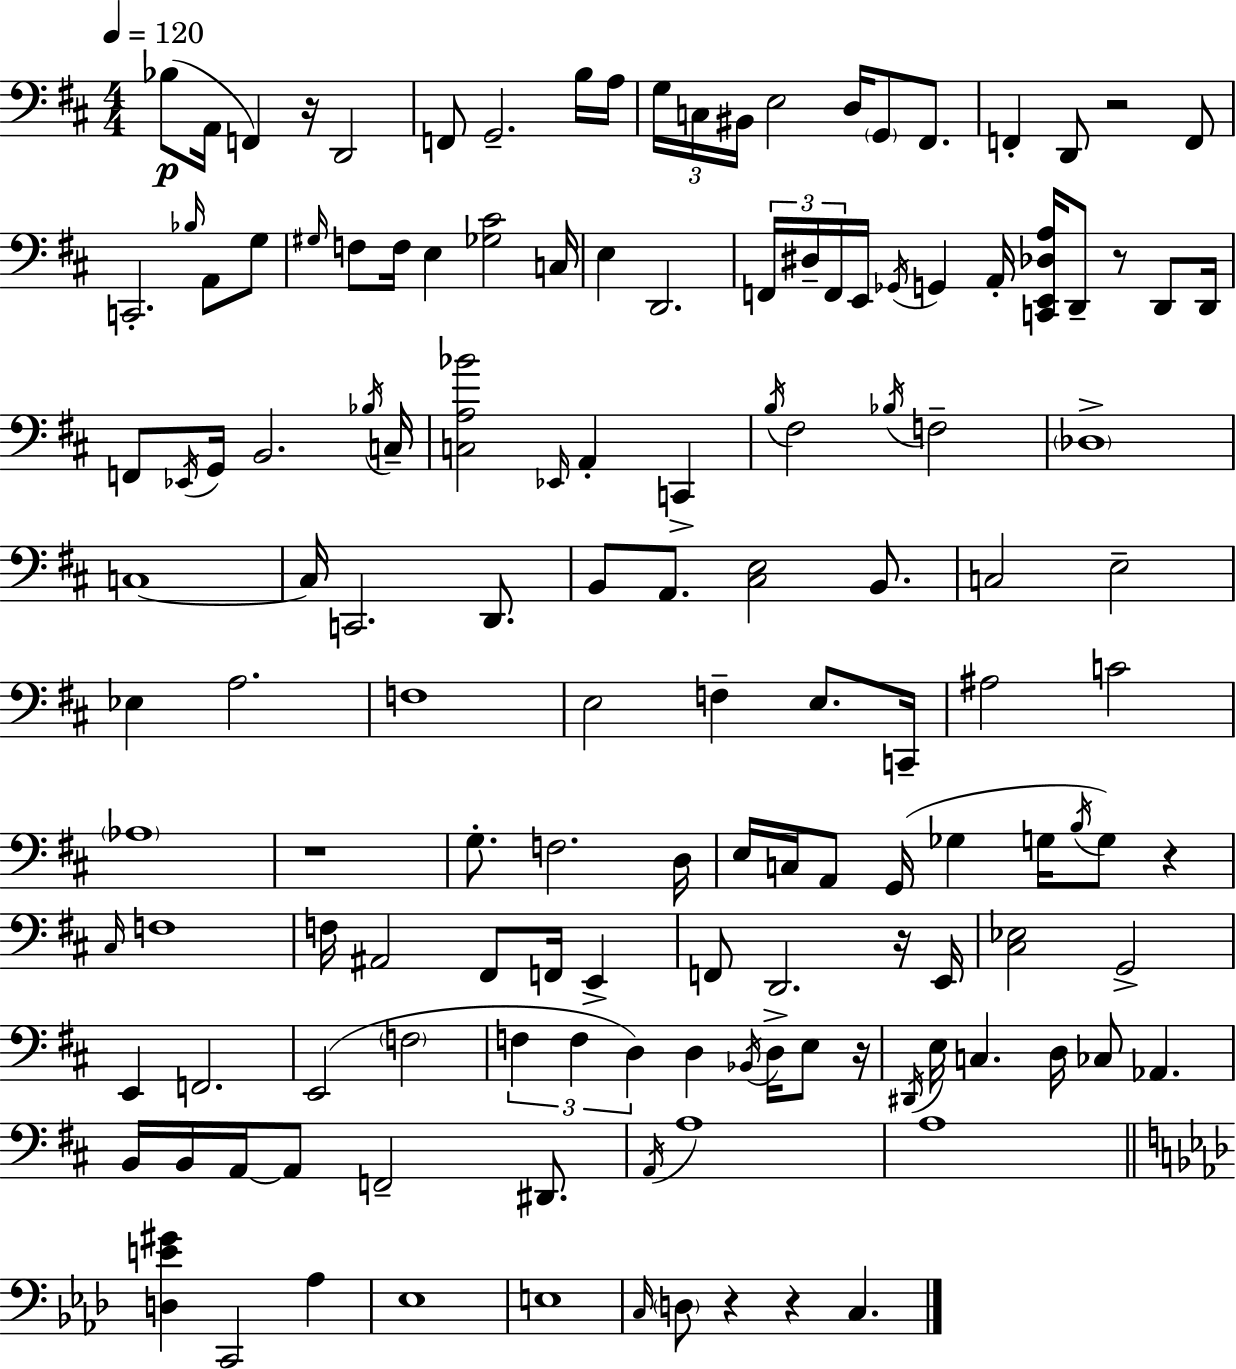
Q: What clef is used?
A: bass